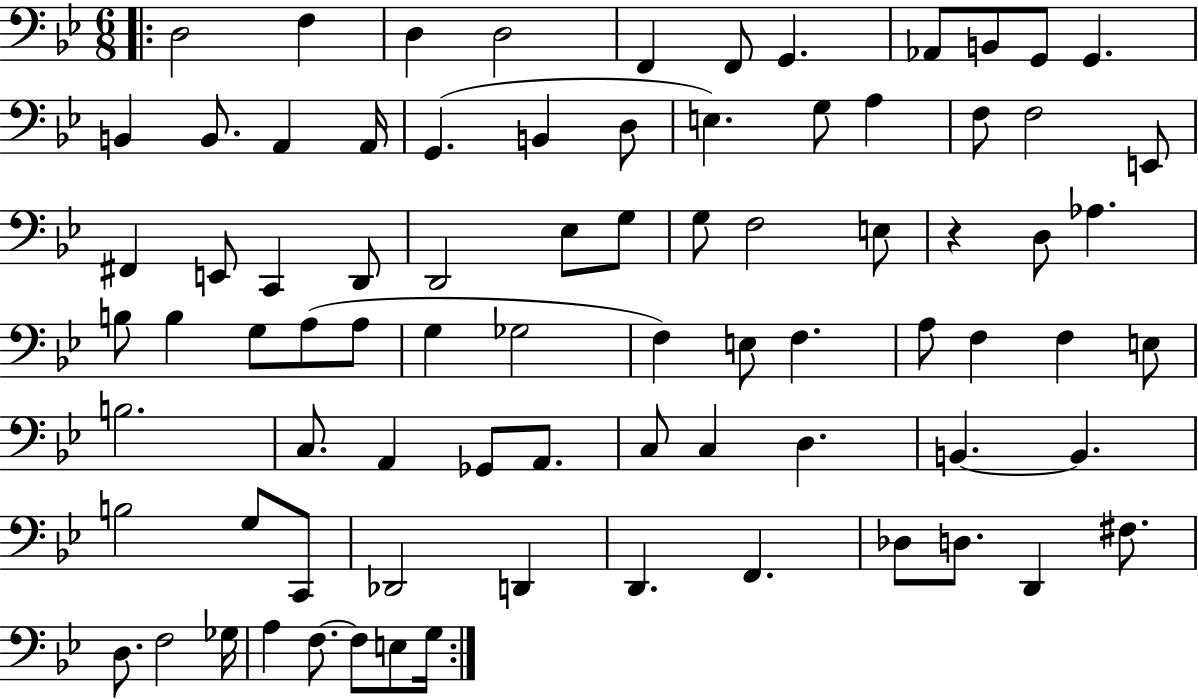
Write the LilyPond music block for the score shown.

{
  \clef bass
  \numericTimeSignature
  \time 6/8
  \key bes \major
  \repeat volta 2 { \bar ".|:" d2 f4 | d4 d2 | f,4 f,8 g,4. | aes,8 b,8 g,8 g,4. | \break b,4 b,8. a,4 a,16 | g,4.( b,4 d8 | e4.) g8 a4 | f8 f2 e,8 | \break fis,4 e,8 c,4 d,8 | d,2 ees8 g8 | g8 f2 e8 | r4 d8 aes4. | \break b8 b4 g8 a8( a8 | g4 ges2 | f4) e8 f4. | a8 f4 f4 e8 | \break b2. | c8. a,4 ges,8 a,8. | c8 c4 d4. | b,4.~ b,4. | \break b2 g8 c,8 | des,2 d,4 | d,4. f,4. | des8 d8. d,4 fis8. | \break d8. f2 ges16 | a4 f8.~ f8 e8 g16 | }
}